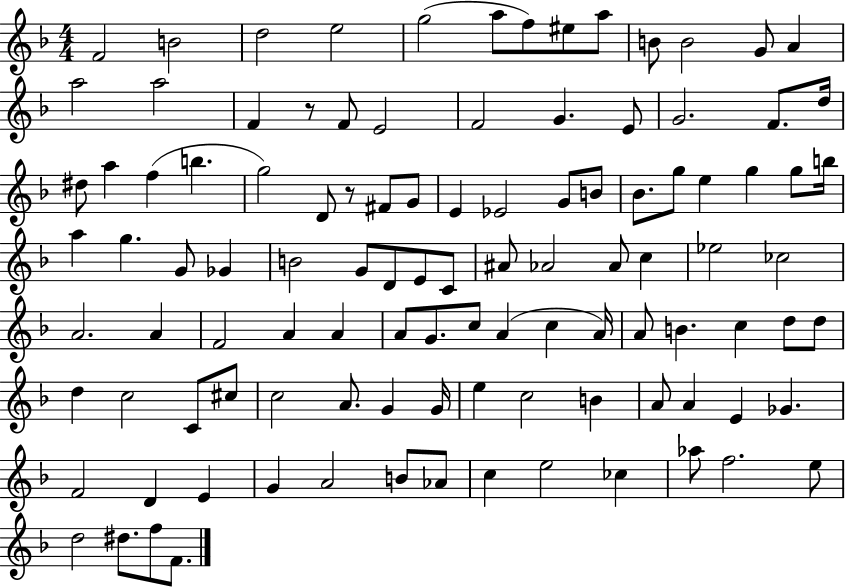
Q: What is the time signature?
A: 4/4